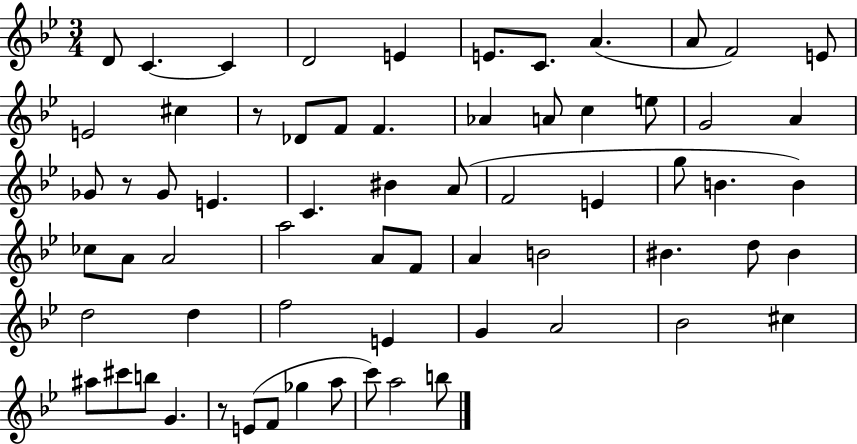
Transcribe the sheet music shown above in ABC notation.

X:1
T:
M:3/4
L:1/8
K:Bb
D C3- C2 | D4 =E2 | =E3/2 C3/2 (A3 | A F4) =E |
=E4 ^c2 | z _D F F3 | _A2 =A c2 =e | G4 A2 |
_G z _G =E3 | C3 ^B2 (A | F4 =E2 | g =B3 =B2) |
_c A A4 | a4 A F | A2 =B4 | ^B3 d ^B2 |
d4 d2 | f4 =E2 | G2 A4 | B4 ^c2 |
^a ^c' =b G3 | z (=E F _g2 a | c') a4 =b |]